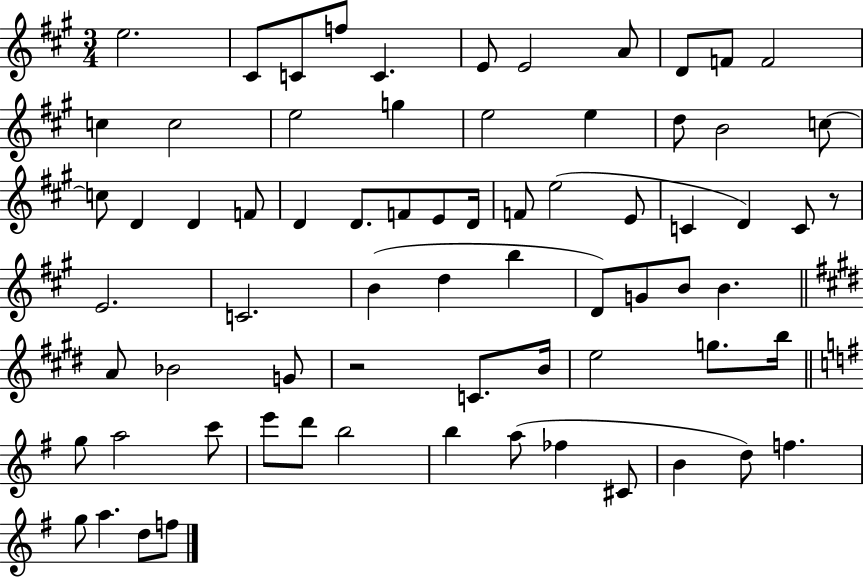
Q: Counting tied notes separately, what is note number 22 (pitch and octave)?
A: D4